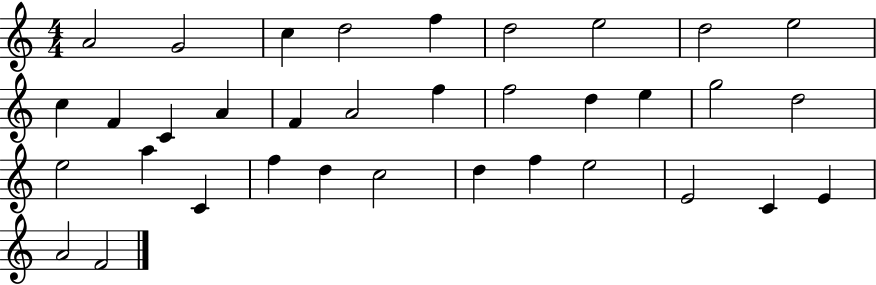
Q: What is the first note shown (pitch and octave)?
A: A4